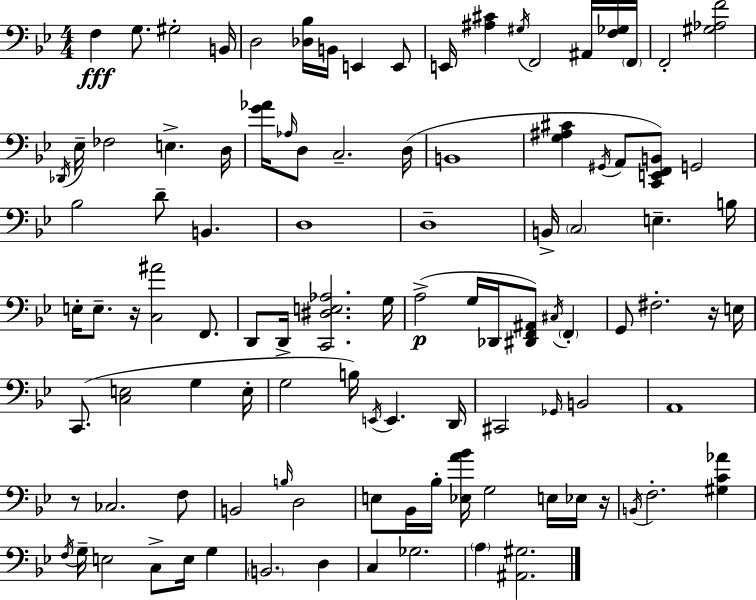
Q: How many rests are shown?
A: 4